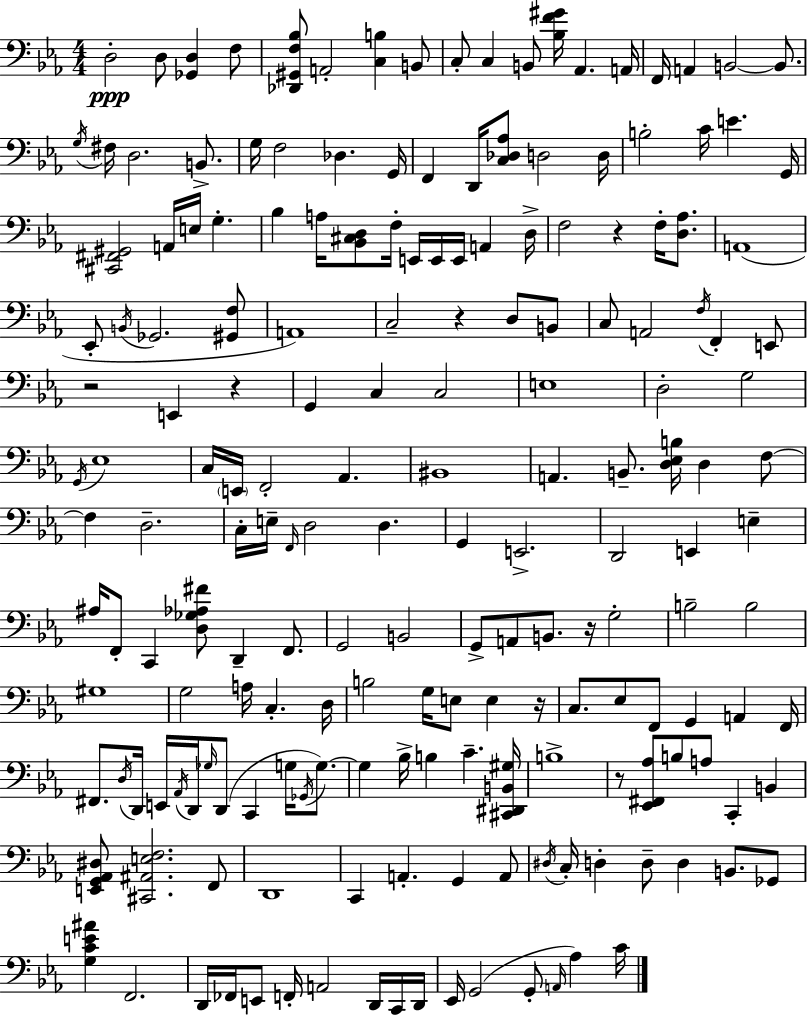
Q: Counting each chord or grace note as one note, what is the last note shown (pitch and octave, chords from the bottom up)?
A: C4